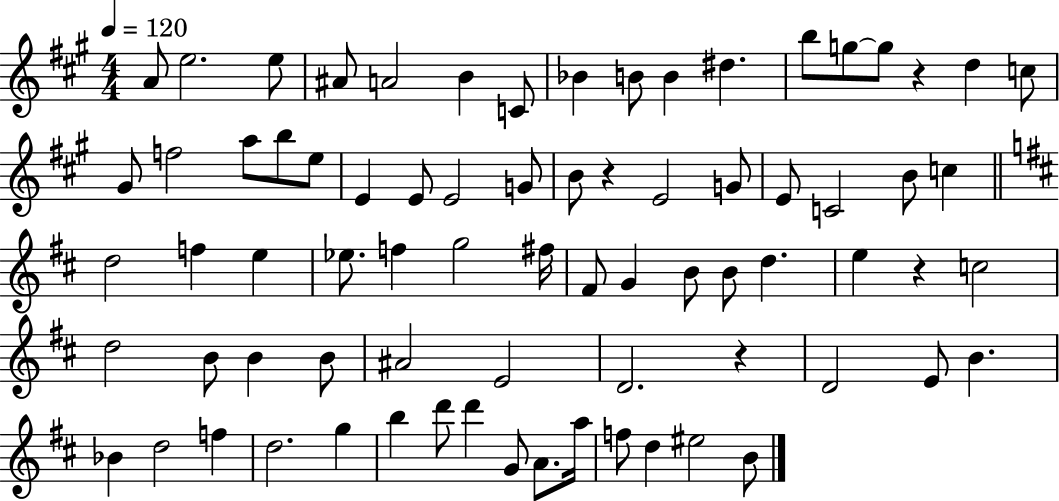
{
  \clef treble
  \numericTimeSignature
  \time 4/4
  \key a \major
  \tempo 4 = 120
  a'8 e''2. e''8 | ais'8 a'2 b'4 c'8 | bes'4 b'8 b'4 dis''4. | b''8 g''8~ g''8 r4 d''4 c''8 | \break gis'8 f''2 a''8 b''8 e''8 | e'4 e'8 e'2 g'8 | b'8 r4 e'2 g'8 | e'8 c'2 b'8 c''4 | \break \bar "||" \break \key d \major d''2 f''4 e''4 | ees''8. f''4 g''2 fis''16 | fis'8 g'4 b'8 b'8 d''4. | e''4 r4 c''2 | \break d''2 b'8 b'4 b'8 | ais'2 e'2 | d'2. r4 | d'2 e'8 b'4. | \break bes'4 d''2 f''4 | d''2. g''4 | b''4 d'''8 d'''4 g'8 a'8. a''16 | f''8 d''4 eis''2 b'8 | \break \bar "|."
}